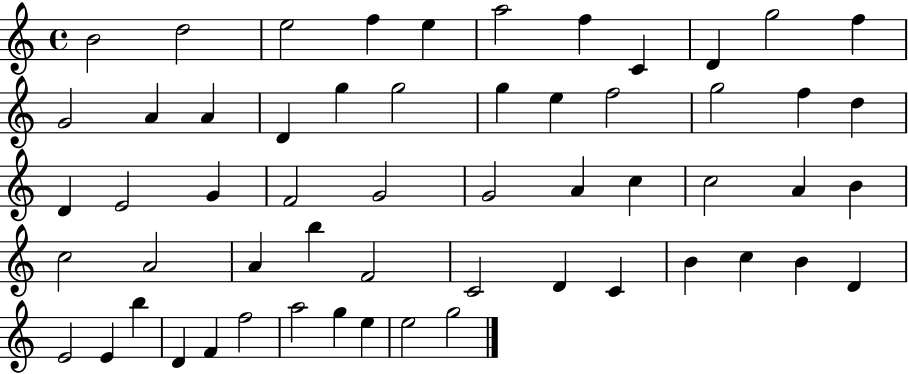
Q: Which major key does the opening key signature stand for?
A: C major